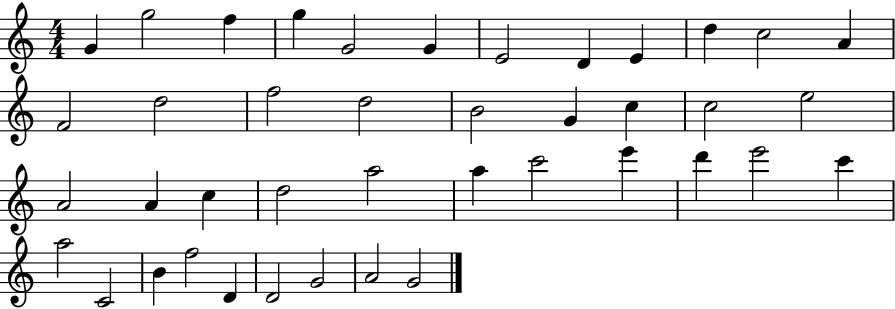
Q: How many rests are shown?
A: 0